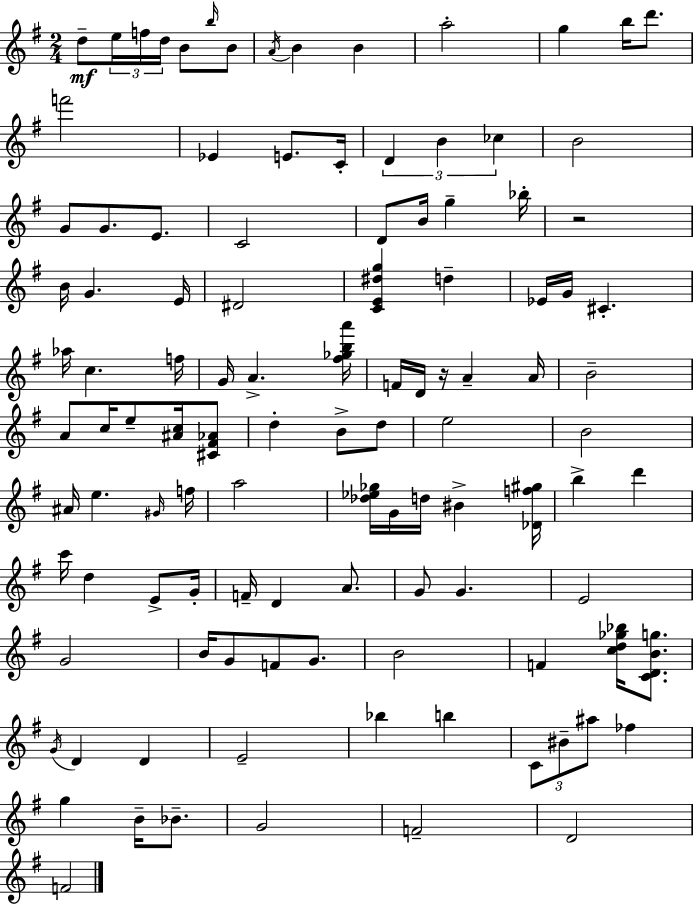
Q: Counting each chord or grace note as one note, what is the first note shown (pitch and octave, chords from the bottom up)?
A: D5